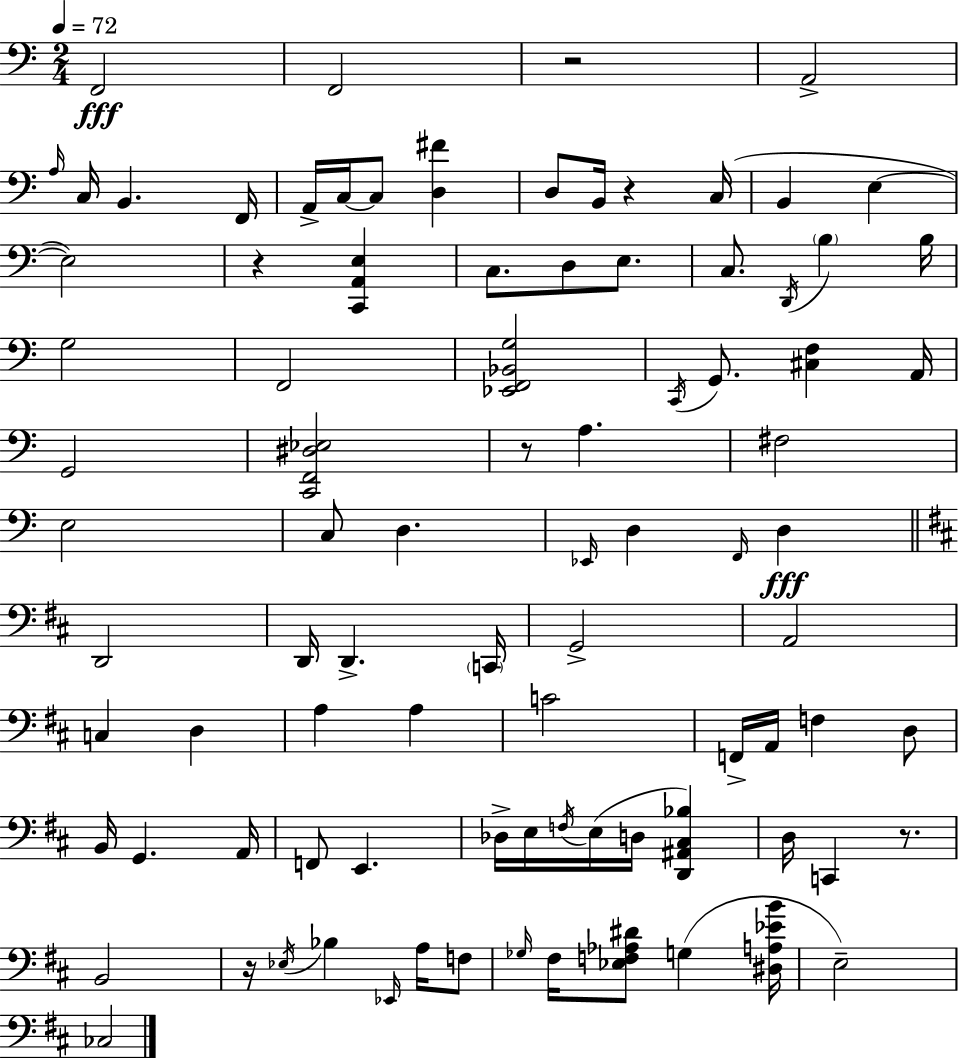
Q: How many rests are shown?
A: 6